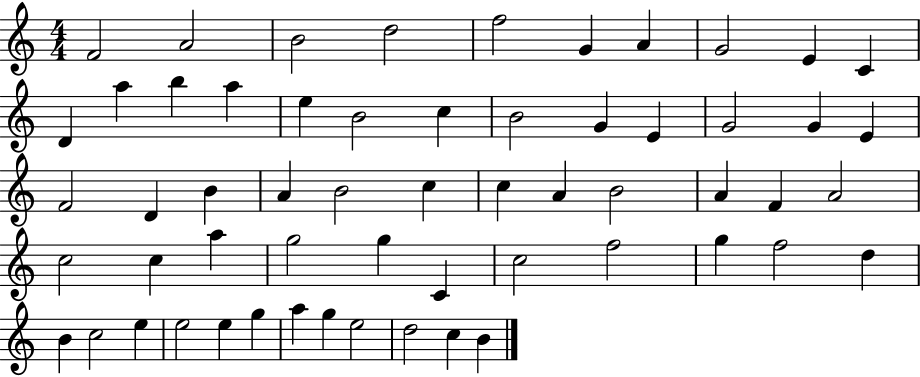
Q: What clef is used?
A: treble